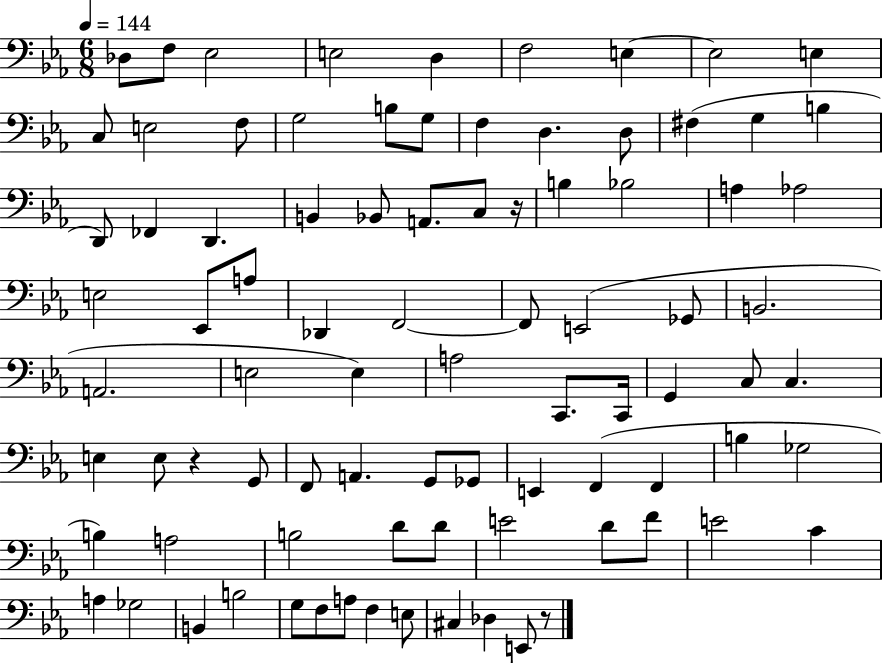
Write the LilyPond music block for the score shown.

{
  \clef bass
  \numericTimeSignature
  \time 6/8
  \key ees \major
  \tempo 4 = 144
  des8 f8 ees2 | e2 d4 | f2 e4~ | e2 e4 | \break c8 e2 f8 | g2 b8 g8 | f4 d4. d8 | fis4( g4 b4 | \break d,8) fes,4 d,4. | b,4 bes,8 a,8. c8 r16 | b4 bes2 | a4 aes2 | \break e2 ees,8 a8 | des,4 f,2~ | f,8 e,2( ges,8 | b,2. | \break a,2. | e2 e4) | a2 c,8. c,16 | g,4 c8 c4. | \break e4 e8 r4 g,8 | f,8 a,4. g,8 ges,8 | e,4 f,4( f,4 | b4 ges2 | \break b4) a2 | b2 d'8 d'8 | e'2 d'8 f'8 | e'2 c'4 | \break a4 ges2 | b,4 b2 | g8 f8 a8 f4 e8 | cis4 des4 e,8 r8 | \break \bar "|."
}